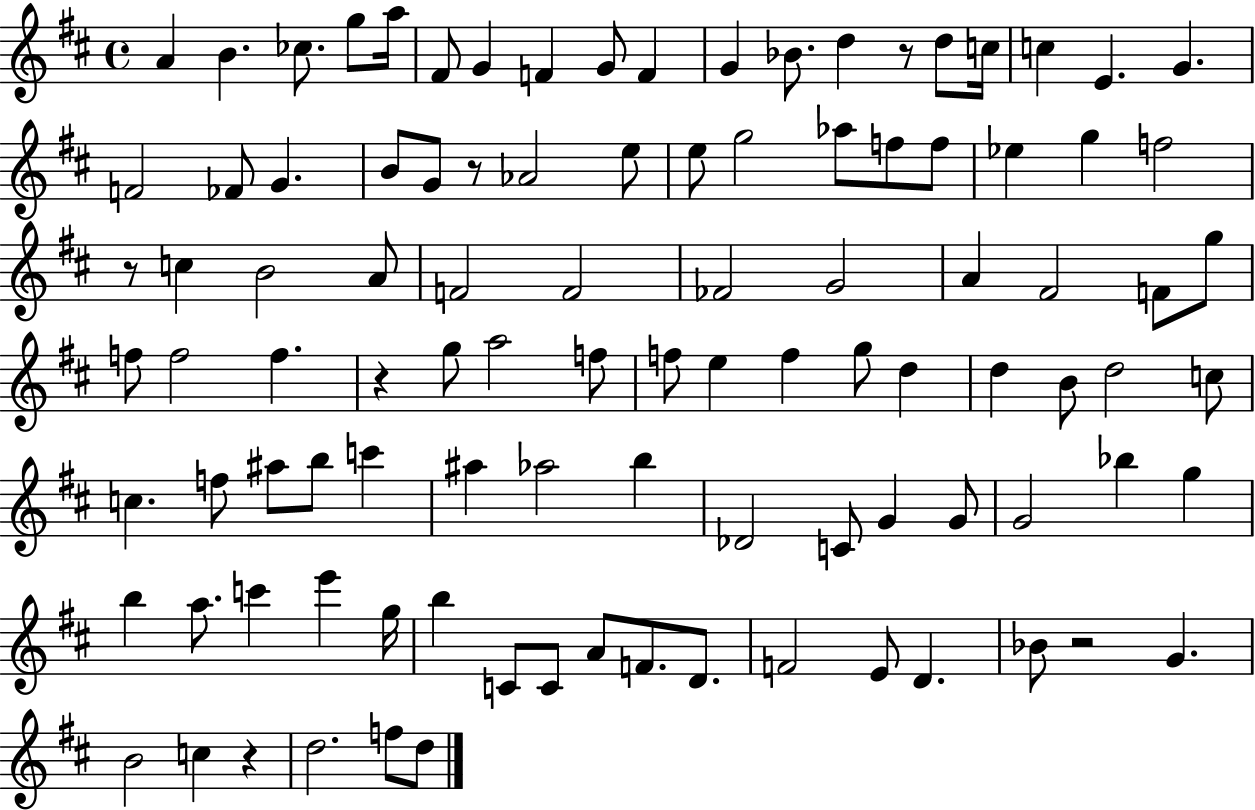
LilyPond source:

{
  \clef treble
  \time 4/4
  \defaultTimeSignature
  \key d \major
  a'4 b'4. ces''8. g''8 a''16 | fis'8 g'4 f'4 g'8 f'4 | g'4 bes'8. d''4 r8 d''8 c''16 | c''4 e'4. g'4. | \break f'2 fes'8 g'4. | b'8 g'8 r8 aes'2 e''8 | e''8 g''2 aes''8 f''8 f''8 | ees''4 g''4 f''2 | \break r8 c''4 b'2 a'8 | f'2 f'2 | fes'2 g'2 | a'4 fis'2 f'8 g''8 | \break f''8 f''2 f''4. | r4 g''8 a''2 f''8 | f''8 e''4 f''4 g''8 d''4 | d''4 b'8 d''2 c''8 | \break c''4. f''8 ais''8 b''8 c'''4 | ais''4 aes''2 b''4 | des'2 c'8 g'4 g'8 | g'2 bes''4 g''4 | \break b''4 a''8. c'''4 e'''4 g''16 | b''4 c'8 c'8 a'8 f'8. d'8. | f'2 e'8 d'4. | bes'8 r2 g'4. | \break b'2 c''4 r4 | d''2. f''8 d''8 | \bar "|."
}